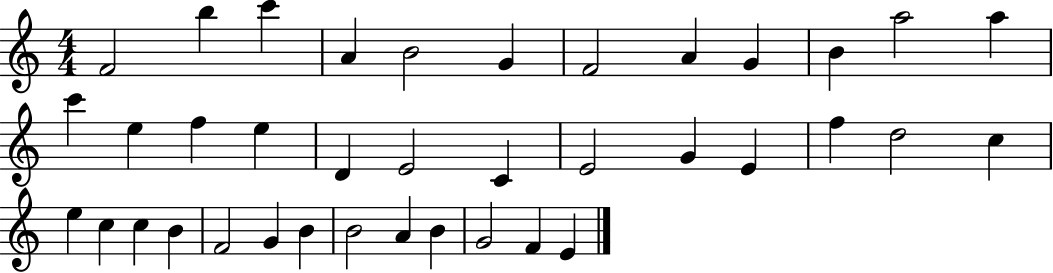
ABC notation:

X:1
T:
M:4/4
L:1/8
K:C
F4 b2 c'2 | A2 B4 G2 | F4 A2 G2 | B2 a4 a2 |
c'2 e2 f2 e2 | D2 E4 C2 | E4 G2 E2 | f2 d4 c2 |
e2 c2 c2 B2 | F4 G2 B2 | B4 A2 B2 | G4 F2 E2 |]